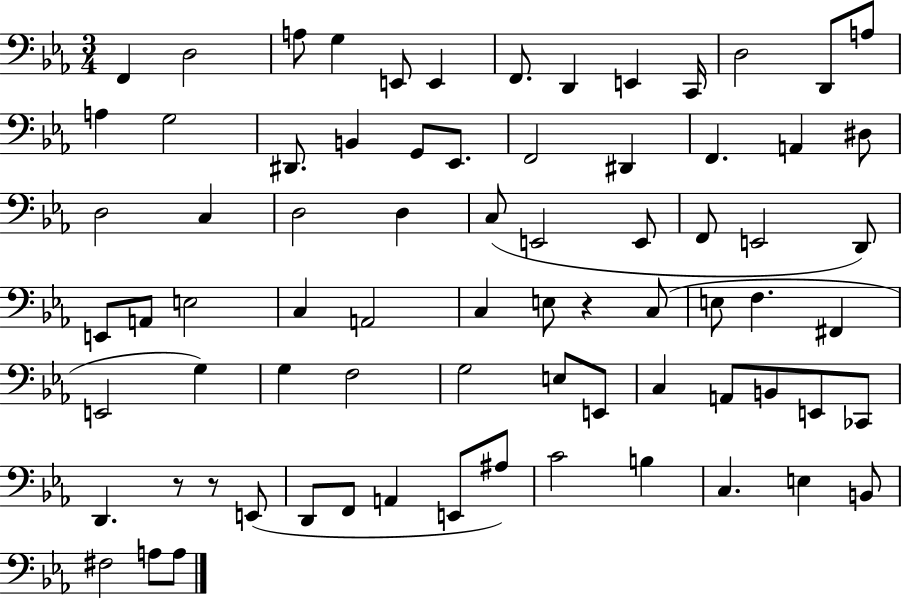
X:1
T:
M:3/4
L:1/8
K:Eb clef=bass
F,,2 D,4 | =A, G,2 =E,, =E,,2 | F,,3/2 D,,2 =E,,2 C,,/2 | D,4 D,, =A, |
=A,2 G,4 | ^D,,3/2 =B,,2 G,, E,,3/2 | F,,4 ^D,,2 | F,,3 =A,,2 ^D, |
D,4 C,2 | D,4 D,2 | (C, =E,,4 =E,, | F,, =E,,4 D,,) |
=E,, =A,, =E,4 | C,2 =A,,4 | C,2 =E, z2 (C, | =E, F,3 ^F,,2 |
=E,,4 G,2) | G,2 F,4 | G,4 =E, =E,, | C,2 =A,, =B,, =E,, _C,, |
D,,3 z z (=E,, | D,, F,, =A,,2 =E,, ^A,) | C4 =B,2 | C,3 =E,2 =B,, |
^F,4 =A, =A, |]